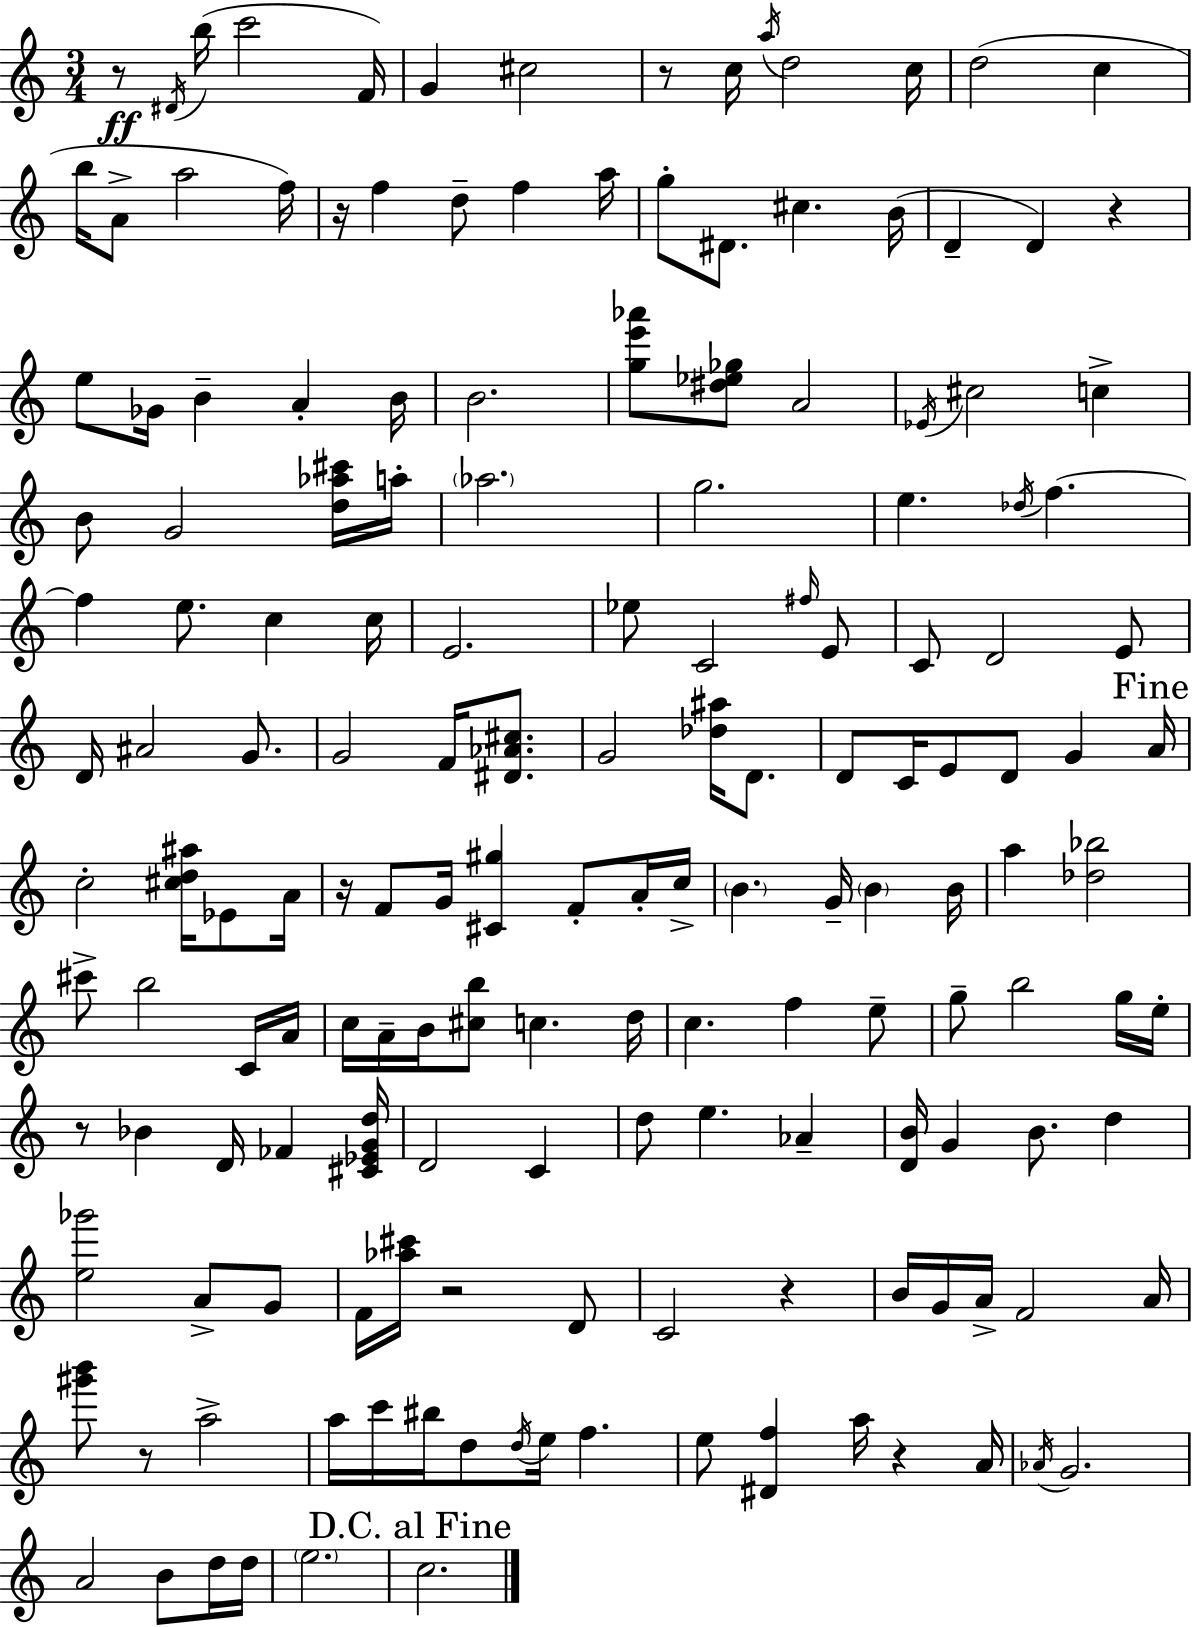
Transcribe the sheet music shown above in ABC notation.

X:1
T:
M:3/4
L:1/8
K:C
!ff!z {/^D/2} (b/2 c'4 F/2) | G2 ^c4 | z c/2 {/a/2} d4 c/2 | (d4 c2 |
b/2 !accent!A a4 f/2) | z/2 f2 !tenuto!d f2 a/2 | .g ^D3/2 ^c3 (B/2 | !tenuto!D2 D2) z2 |
e _G/2 !tenuto!B2 .A2 B/2 | B6 | [ge'_a'] [^d_e_g] =A4 | {/_E/2} ^c4 !accent!=c2 |
B G4 [d_a^c']/2 .=a/2 | _a6 | g6 | e3 {/_d/2} f3- |
f2 e3/2 c2 c/2 | E6 | _e C4 {^f/2} =E | C D4 E |
D/2 ^A4 G3/2 | G4 F/2 [^D_A^c]3/2 | G4 [_d^a]/2 =D3/2 | D C/2 E D G2 A/2 "^Fine"|
.c4 [^cd^a]/2 _E =A/2 | z/2 F G/2 [^C^g]2 .F .A/2 !accent!=c/2 | B3 !tenuto!G/2 B2 B/2 | a2 [_d_b]4 |
!accent!^c' b4 =C/2 A/2 | c/2 !tenuto!A/2 B/2 [^cb] =c3 d/2 | c3 f2 !tenuto!e | !tenuto!g b4 g/2 .e/2 |
z _B2 D/2 _F2 [^C_EGd]/2 | D4 C2 | d e3 !tenuto!_A2 | [DB]/2 G2 B3/2 d2 |
[e_g']4 !accent!A =G | F/2 [_a^c']/2 z4 D | C4 z2 | B/2 G/2 !accent!A/2 F4 A/2 |
[^g'b'] z !accent!a4 | a/2 c'/2 ^b/2 d {/d/2} e/2 f3 | e [^Df]2 a/2 z2 A/2 | {/_A/2} G6 |
A4 B d/2 d/2 | e6 | c6 "^D.C. al Fine"|]